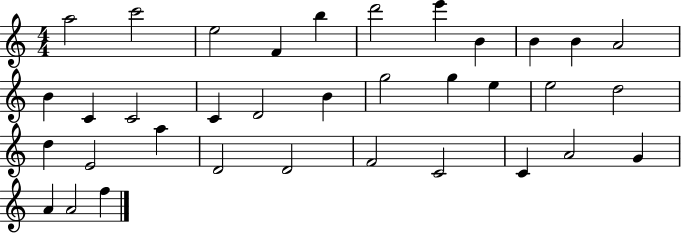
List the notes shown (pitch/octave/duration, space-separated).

A5/h C6/h E5/h F4/q B5/q D6/h E6/q B4/q B4/q B4/q A4/h B4/q C4/q C4/h C4/q D4/h B4/q G5/h G5/q E5/q E5/h D5/h D5/q E4/h A5/q D4/h D4/h F4/h C4/h C4/q A4/h G4/q A4/q A4/h F5/q